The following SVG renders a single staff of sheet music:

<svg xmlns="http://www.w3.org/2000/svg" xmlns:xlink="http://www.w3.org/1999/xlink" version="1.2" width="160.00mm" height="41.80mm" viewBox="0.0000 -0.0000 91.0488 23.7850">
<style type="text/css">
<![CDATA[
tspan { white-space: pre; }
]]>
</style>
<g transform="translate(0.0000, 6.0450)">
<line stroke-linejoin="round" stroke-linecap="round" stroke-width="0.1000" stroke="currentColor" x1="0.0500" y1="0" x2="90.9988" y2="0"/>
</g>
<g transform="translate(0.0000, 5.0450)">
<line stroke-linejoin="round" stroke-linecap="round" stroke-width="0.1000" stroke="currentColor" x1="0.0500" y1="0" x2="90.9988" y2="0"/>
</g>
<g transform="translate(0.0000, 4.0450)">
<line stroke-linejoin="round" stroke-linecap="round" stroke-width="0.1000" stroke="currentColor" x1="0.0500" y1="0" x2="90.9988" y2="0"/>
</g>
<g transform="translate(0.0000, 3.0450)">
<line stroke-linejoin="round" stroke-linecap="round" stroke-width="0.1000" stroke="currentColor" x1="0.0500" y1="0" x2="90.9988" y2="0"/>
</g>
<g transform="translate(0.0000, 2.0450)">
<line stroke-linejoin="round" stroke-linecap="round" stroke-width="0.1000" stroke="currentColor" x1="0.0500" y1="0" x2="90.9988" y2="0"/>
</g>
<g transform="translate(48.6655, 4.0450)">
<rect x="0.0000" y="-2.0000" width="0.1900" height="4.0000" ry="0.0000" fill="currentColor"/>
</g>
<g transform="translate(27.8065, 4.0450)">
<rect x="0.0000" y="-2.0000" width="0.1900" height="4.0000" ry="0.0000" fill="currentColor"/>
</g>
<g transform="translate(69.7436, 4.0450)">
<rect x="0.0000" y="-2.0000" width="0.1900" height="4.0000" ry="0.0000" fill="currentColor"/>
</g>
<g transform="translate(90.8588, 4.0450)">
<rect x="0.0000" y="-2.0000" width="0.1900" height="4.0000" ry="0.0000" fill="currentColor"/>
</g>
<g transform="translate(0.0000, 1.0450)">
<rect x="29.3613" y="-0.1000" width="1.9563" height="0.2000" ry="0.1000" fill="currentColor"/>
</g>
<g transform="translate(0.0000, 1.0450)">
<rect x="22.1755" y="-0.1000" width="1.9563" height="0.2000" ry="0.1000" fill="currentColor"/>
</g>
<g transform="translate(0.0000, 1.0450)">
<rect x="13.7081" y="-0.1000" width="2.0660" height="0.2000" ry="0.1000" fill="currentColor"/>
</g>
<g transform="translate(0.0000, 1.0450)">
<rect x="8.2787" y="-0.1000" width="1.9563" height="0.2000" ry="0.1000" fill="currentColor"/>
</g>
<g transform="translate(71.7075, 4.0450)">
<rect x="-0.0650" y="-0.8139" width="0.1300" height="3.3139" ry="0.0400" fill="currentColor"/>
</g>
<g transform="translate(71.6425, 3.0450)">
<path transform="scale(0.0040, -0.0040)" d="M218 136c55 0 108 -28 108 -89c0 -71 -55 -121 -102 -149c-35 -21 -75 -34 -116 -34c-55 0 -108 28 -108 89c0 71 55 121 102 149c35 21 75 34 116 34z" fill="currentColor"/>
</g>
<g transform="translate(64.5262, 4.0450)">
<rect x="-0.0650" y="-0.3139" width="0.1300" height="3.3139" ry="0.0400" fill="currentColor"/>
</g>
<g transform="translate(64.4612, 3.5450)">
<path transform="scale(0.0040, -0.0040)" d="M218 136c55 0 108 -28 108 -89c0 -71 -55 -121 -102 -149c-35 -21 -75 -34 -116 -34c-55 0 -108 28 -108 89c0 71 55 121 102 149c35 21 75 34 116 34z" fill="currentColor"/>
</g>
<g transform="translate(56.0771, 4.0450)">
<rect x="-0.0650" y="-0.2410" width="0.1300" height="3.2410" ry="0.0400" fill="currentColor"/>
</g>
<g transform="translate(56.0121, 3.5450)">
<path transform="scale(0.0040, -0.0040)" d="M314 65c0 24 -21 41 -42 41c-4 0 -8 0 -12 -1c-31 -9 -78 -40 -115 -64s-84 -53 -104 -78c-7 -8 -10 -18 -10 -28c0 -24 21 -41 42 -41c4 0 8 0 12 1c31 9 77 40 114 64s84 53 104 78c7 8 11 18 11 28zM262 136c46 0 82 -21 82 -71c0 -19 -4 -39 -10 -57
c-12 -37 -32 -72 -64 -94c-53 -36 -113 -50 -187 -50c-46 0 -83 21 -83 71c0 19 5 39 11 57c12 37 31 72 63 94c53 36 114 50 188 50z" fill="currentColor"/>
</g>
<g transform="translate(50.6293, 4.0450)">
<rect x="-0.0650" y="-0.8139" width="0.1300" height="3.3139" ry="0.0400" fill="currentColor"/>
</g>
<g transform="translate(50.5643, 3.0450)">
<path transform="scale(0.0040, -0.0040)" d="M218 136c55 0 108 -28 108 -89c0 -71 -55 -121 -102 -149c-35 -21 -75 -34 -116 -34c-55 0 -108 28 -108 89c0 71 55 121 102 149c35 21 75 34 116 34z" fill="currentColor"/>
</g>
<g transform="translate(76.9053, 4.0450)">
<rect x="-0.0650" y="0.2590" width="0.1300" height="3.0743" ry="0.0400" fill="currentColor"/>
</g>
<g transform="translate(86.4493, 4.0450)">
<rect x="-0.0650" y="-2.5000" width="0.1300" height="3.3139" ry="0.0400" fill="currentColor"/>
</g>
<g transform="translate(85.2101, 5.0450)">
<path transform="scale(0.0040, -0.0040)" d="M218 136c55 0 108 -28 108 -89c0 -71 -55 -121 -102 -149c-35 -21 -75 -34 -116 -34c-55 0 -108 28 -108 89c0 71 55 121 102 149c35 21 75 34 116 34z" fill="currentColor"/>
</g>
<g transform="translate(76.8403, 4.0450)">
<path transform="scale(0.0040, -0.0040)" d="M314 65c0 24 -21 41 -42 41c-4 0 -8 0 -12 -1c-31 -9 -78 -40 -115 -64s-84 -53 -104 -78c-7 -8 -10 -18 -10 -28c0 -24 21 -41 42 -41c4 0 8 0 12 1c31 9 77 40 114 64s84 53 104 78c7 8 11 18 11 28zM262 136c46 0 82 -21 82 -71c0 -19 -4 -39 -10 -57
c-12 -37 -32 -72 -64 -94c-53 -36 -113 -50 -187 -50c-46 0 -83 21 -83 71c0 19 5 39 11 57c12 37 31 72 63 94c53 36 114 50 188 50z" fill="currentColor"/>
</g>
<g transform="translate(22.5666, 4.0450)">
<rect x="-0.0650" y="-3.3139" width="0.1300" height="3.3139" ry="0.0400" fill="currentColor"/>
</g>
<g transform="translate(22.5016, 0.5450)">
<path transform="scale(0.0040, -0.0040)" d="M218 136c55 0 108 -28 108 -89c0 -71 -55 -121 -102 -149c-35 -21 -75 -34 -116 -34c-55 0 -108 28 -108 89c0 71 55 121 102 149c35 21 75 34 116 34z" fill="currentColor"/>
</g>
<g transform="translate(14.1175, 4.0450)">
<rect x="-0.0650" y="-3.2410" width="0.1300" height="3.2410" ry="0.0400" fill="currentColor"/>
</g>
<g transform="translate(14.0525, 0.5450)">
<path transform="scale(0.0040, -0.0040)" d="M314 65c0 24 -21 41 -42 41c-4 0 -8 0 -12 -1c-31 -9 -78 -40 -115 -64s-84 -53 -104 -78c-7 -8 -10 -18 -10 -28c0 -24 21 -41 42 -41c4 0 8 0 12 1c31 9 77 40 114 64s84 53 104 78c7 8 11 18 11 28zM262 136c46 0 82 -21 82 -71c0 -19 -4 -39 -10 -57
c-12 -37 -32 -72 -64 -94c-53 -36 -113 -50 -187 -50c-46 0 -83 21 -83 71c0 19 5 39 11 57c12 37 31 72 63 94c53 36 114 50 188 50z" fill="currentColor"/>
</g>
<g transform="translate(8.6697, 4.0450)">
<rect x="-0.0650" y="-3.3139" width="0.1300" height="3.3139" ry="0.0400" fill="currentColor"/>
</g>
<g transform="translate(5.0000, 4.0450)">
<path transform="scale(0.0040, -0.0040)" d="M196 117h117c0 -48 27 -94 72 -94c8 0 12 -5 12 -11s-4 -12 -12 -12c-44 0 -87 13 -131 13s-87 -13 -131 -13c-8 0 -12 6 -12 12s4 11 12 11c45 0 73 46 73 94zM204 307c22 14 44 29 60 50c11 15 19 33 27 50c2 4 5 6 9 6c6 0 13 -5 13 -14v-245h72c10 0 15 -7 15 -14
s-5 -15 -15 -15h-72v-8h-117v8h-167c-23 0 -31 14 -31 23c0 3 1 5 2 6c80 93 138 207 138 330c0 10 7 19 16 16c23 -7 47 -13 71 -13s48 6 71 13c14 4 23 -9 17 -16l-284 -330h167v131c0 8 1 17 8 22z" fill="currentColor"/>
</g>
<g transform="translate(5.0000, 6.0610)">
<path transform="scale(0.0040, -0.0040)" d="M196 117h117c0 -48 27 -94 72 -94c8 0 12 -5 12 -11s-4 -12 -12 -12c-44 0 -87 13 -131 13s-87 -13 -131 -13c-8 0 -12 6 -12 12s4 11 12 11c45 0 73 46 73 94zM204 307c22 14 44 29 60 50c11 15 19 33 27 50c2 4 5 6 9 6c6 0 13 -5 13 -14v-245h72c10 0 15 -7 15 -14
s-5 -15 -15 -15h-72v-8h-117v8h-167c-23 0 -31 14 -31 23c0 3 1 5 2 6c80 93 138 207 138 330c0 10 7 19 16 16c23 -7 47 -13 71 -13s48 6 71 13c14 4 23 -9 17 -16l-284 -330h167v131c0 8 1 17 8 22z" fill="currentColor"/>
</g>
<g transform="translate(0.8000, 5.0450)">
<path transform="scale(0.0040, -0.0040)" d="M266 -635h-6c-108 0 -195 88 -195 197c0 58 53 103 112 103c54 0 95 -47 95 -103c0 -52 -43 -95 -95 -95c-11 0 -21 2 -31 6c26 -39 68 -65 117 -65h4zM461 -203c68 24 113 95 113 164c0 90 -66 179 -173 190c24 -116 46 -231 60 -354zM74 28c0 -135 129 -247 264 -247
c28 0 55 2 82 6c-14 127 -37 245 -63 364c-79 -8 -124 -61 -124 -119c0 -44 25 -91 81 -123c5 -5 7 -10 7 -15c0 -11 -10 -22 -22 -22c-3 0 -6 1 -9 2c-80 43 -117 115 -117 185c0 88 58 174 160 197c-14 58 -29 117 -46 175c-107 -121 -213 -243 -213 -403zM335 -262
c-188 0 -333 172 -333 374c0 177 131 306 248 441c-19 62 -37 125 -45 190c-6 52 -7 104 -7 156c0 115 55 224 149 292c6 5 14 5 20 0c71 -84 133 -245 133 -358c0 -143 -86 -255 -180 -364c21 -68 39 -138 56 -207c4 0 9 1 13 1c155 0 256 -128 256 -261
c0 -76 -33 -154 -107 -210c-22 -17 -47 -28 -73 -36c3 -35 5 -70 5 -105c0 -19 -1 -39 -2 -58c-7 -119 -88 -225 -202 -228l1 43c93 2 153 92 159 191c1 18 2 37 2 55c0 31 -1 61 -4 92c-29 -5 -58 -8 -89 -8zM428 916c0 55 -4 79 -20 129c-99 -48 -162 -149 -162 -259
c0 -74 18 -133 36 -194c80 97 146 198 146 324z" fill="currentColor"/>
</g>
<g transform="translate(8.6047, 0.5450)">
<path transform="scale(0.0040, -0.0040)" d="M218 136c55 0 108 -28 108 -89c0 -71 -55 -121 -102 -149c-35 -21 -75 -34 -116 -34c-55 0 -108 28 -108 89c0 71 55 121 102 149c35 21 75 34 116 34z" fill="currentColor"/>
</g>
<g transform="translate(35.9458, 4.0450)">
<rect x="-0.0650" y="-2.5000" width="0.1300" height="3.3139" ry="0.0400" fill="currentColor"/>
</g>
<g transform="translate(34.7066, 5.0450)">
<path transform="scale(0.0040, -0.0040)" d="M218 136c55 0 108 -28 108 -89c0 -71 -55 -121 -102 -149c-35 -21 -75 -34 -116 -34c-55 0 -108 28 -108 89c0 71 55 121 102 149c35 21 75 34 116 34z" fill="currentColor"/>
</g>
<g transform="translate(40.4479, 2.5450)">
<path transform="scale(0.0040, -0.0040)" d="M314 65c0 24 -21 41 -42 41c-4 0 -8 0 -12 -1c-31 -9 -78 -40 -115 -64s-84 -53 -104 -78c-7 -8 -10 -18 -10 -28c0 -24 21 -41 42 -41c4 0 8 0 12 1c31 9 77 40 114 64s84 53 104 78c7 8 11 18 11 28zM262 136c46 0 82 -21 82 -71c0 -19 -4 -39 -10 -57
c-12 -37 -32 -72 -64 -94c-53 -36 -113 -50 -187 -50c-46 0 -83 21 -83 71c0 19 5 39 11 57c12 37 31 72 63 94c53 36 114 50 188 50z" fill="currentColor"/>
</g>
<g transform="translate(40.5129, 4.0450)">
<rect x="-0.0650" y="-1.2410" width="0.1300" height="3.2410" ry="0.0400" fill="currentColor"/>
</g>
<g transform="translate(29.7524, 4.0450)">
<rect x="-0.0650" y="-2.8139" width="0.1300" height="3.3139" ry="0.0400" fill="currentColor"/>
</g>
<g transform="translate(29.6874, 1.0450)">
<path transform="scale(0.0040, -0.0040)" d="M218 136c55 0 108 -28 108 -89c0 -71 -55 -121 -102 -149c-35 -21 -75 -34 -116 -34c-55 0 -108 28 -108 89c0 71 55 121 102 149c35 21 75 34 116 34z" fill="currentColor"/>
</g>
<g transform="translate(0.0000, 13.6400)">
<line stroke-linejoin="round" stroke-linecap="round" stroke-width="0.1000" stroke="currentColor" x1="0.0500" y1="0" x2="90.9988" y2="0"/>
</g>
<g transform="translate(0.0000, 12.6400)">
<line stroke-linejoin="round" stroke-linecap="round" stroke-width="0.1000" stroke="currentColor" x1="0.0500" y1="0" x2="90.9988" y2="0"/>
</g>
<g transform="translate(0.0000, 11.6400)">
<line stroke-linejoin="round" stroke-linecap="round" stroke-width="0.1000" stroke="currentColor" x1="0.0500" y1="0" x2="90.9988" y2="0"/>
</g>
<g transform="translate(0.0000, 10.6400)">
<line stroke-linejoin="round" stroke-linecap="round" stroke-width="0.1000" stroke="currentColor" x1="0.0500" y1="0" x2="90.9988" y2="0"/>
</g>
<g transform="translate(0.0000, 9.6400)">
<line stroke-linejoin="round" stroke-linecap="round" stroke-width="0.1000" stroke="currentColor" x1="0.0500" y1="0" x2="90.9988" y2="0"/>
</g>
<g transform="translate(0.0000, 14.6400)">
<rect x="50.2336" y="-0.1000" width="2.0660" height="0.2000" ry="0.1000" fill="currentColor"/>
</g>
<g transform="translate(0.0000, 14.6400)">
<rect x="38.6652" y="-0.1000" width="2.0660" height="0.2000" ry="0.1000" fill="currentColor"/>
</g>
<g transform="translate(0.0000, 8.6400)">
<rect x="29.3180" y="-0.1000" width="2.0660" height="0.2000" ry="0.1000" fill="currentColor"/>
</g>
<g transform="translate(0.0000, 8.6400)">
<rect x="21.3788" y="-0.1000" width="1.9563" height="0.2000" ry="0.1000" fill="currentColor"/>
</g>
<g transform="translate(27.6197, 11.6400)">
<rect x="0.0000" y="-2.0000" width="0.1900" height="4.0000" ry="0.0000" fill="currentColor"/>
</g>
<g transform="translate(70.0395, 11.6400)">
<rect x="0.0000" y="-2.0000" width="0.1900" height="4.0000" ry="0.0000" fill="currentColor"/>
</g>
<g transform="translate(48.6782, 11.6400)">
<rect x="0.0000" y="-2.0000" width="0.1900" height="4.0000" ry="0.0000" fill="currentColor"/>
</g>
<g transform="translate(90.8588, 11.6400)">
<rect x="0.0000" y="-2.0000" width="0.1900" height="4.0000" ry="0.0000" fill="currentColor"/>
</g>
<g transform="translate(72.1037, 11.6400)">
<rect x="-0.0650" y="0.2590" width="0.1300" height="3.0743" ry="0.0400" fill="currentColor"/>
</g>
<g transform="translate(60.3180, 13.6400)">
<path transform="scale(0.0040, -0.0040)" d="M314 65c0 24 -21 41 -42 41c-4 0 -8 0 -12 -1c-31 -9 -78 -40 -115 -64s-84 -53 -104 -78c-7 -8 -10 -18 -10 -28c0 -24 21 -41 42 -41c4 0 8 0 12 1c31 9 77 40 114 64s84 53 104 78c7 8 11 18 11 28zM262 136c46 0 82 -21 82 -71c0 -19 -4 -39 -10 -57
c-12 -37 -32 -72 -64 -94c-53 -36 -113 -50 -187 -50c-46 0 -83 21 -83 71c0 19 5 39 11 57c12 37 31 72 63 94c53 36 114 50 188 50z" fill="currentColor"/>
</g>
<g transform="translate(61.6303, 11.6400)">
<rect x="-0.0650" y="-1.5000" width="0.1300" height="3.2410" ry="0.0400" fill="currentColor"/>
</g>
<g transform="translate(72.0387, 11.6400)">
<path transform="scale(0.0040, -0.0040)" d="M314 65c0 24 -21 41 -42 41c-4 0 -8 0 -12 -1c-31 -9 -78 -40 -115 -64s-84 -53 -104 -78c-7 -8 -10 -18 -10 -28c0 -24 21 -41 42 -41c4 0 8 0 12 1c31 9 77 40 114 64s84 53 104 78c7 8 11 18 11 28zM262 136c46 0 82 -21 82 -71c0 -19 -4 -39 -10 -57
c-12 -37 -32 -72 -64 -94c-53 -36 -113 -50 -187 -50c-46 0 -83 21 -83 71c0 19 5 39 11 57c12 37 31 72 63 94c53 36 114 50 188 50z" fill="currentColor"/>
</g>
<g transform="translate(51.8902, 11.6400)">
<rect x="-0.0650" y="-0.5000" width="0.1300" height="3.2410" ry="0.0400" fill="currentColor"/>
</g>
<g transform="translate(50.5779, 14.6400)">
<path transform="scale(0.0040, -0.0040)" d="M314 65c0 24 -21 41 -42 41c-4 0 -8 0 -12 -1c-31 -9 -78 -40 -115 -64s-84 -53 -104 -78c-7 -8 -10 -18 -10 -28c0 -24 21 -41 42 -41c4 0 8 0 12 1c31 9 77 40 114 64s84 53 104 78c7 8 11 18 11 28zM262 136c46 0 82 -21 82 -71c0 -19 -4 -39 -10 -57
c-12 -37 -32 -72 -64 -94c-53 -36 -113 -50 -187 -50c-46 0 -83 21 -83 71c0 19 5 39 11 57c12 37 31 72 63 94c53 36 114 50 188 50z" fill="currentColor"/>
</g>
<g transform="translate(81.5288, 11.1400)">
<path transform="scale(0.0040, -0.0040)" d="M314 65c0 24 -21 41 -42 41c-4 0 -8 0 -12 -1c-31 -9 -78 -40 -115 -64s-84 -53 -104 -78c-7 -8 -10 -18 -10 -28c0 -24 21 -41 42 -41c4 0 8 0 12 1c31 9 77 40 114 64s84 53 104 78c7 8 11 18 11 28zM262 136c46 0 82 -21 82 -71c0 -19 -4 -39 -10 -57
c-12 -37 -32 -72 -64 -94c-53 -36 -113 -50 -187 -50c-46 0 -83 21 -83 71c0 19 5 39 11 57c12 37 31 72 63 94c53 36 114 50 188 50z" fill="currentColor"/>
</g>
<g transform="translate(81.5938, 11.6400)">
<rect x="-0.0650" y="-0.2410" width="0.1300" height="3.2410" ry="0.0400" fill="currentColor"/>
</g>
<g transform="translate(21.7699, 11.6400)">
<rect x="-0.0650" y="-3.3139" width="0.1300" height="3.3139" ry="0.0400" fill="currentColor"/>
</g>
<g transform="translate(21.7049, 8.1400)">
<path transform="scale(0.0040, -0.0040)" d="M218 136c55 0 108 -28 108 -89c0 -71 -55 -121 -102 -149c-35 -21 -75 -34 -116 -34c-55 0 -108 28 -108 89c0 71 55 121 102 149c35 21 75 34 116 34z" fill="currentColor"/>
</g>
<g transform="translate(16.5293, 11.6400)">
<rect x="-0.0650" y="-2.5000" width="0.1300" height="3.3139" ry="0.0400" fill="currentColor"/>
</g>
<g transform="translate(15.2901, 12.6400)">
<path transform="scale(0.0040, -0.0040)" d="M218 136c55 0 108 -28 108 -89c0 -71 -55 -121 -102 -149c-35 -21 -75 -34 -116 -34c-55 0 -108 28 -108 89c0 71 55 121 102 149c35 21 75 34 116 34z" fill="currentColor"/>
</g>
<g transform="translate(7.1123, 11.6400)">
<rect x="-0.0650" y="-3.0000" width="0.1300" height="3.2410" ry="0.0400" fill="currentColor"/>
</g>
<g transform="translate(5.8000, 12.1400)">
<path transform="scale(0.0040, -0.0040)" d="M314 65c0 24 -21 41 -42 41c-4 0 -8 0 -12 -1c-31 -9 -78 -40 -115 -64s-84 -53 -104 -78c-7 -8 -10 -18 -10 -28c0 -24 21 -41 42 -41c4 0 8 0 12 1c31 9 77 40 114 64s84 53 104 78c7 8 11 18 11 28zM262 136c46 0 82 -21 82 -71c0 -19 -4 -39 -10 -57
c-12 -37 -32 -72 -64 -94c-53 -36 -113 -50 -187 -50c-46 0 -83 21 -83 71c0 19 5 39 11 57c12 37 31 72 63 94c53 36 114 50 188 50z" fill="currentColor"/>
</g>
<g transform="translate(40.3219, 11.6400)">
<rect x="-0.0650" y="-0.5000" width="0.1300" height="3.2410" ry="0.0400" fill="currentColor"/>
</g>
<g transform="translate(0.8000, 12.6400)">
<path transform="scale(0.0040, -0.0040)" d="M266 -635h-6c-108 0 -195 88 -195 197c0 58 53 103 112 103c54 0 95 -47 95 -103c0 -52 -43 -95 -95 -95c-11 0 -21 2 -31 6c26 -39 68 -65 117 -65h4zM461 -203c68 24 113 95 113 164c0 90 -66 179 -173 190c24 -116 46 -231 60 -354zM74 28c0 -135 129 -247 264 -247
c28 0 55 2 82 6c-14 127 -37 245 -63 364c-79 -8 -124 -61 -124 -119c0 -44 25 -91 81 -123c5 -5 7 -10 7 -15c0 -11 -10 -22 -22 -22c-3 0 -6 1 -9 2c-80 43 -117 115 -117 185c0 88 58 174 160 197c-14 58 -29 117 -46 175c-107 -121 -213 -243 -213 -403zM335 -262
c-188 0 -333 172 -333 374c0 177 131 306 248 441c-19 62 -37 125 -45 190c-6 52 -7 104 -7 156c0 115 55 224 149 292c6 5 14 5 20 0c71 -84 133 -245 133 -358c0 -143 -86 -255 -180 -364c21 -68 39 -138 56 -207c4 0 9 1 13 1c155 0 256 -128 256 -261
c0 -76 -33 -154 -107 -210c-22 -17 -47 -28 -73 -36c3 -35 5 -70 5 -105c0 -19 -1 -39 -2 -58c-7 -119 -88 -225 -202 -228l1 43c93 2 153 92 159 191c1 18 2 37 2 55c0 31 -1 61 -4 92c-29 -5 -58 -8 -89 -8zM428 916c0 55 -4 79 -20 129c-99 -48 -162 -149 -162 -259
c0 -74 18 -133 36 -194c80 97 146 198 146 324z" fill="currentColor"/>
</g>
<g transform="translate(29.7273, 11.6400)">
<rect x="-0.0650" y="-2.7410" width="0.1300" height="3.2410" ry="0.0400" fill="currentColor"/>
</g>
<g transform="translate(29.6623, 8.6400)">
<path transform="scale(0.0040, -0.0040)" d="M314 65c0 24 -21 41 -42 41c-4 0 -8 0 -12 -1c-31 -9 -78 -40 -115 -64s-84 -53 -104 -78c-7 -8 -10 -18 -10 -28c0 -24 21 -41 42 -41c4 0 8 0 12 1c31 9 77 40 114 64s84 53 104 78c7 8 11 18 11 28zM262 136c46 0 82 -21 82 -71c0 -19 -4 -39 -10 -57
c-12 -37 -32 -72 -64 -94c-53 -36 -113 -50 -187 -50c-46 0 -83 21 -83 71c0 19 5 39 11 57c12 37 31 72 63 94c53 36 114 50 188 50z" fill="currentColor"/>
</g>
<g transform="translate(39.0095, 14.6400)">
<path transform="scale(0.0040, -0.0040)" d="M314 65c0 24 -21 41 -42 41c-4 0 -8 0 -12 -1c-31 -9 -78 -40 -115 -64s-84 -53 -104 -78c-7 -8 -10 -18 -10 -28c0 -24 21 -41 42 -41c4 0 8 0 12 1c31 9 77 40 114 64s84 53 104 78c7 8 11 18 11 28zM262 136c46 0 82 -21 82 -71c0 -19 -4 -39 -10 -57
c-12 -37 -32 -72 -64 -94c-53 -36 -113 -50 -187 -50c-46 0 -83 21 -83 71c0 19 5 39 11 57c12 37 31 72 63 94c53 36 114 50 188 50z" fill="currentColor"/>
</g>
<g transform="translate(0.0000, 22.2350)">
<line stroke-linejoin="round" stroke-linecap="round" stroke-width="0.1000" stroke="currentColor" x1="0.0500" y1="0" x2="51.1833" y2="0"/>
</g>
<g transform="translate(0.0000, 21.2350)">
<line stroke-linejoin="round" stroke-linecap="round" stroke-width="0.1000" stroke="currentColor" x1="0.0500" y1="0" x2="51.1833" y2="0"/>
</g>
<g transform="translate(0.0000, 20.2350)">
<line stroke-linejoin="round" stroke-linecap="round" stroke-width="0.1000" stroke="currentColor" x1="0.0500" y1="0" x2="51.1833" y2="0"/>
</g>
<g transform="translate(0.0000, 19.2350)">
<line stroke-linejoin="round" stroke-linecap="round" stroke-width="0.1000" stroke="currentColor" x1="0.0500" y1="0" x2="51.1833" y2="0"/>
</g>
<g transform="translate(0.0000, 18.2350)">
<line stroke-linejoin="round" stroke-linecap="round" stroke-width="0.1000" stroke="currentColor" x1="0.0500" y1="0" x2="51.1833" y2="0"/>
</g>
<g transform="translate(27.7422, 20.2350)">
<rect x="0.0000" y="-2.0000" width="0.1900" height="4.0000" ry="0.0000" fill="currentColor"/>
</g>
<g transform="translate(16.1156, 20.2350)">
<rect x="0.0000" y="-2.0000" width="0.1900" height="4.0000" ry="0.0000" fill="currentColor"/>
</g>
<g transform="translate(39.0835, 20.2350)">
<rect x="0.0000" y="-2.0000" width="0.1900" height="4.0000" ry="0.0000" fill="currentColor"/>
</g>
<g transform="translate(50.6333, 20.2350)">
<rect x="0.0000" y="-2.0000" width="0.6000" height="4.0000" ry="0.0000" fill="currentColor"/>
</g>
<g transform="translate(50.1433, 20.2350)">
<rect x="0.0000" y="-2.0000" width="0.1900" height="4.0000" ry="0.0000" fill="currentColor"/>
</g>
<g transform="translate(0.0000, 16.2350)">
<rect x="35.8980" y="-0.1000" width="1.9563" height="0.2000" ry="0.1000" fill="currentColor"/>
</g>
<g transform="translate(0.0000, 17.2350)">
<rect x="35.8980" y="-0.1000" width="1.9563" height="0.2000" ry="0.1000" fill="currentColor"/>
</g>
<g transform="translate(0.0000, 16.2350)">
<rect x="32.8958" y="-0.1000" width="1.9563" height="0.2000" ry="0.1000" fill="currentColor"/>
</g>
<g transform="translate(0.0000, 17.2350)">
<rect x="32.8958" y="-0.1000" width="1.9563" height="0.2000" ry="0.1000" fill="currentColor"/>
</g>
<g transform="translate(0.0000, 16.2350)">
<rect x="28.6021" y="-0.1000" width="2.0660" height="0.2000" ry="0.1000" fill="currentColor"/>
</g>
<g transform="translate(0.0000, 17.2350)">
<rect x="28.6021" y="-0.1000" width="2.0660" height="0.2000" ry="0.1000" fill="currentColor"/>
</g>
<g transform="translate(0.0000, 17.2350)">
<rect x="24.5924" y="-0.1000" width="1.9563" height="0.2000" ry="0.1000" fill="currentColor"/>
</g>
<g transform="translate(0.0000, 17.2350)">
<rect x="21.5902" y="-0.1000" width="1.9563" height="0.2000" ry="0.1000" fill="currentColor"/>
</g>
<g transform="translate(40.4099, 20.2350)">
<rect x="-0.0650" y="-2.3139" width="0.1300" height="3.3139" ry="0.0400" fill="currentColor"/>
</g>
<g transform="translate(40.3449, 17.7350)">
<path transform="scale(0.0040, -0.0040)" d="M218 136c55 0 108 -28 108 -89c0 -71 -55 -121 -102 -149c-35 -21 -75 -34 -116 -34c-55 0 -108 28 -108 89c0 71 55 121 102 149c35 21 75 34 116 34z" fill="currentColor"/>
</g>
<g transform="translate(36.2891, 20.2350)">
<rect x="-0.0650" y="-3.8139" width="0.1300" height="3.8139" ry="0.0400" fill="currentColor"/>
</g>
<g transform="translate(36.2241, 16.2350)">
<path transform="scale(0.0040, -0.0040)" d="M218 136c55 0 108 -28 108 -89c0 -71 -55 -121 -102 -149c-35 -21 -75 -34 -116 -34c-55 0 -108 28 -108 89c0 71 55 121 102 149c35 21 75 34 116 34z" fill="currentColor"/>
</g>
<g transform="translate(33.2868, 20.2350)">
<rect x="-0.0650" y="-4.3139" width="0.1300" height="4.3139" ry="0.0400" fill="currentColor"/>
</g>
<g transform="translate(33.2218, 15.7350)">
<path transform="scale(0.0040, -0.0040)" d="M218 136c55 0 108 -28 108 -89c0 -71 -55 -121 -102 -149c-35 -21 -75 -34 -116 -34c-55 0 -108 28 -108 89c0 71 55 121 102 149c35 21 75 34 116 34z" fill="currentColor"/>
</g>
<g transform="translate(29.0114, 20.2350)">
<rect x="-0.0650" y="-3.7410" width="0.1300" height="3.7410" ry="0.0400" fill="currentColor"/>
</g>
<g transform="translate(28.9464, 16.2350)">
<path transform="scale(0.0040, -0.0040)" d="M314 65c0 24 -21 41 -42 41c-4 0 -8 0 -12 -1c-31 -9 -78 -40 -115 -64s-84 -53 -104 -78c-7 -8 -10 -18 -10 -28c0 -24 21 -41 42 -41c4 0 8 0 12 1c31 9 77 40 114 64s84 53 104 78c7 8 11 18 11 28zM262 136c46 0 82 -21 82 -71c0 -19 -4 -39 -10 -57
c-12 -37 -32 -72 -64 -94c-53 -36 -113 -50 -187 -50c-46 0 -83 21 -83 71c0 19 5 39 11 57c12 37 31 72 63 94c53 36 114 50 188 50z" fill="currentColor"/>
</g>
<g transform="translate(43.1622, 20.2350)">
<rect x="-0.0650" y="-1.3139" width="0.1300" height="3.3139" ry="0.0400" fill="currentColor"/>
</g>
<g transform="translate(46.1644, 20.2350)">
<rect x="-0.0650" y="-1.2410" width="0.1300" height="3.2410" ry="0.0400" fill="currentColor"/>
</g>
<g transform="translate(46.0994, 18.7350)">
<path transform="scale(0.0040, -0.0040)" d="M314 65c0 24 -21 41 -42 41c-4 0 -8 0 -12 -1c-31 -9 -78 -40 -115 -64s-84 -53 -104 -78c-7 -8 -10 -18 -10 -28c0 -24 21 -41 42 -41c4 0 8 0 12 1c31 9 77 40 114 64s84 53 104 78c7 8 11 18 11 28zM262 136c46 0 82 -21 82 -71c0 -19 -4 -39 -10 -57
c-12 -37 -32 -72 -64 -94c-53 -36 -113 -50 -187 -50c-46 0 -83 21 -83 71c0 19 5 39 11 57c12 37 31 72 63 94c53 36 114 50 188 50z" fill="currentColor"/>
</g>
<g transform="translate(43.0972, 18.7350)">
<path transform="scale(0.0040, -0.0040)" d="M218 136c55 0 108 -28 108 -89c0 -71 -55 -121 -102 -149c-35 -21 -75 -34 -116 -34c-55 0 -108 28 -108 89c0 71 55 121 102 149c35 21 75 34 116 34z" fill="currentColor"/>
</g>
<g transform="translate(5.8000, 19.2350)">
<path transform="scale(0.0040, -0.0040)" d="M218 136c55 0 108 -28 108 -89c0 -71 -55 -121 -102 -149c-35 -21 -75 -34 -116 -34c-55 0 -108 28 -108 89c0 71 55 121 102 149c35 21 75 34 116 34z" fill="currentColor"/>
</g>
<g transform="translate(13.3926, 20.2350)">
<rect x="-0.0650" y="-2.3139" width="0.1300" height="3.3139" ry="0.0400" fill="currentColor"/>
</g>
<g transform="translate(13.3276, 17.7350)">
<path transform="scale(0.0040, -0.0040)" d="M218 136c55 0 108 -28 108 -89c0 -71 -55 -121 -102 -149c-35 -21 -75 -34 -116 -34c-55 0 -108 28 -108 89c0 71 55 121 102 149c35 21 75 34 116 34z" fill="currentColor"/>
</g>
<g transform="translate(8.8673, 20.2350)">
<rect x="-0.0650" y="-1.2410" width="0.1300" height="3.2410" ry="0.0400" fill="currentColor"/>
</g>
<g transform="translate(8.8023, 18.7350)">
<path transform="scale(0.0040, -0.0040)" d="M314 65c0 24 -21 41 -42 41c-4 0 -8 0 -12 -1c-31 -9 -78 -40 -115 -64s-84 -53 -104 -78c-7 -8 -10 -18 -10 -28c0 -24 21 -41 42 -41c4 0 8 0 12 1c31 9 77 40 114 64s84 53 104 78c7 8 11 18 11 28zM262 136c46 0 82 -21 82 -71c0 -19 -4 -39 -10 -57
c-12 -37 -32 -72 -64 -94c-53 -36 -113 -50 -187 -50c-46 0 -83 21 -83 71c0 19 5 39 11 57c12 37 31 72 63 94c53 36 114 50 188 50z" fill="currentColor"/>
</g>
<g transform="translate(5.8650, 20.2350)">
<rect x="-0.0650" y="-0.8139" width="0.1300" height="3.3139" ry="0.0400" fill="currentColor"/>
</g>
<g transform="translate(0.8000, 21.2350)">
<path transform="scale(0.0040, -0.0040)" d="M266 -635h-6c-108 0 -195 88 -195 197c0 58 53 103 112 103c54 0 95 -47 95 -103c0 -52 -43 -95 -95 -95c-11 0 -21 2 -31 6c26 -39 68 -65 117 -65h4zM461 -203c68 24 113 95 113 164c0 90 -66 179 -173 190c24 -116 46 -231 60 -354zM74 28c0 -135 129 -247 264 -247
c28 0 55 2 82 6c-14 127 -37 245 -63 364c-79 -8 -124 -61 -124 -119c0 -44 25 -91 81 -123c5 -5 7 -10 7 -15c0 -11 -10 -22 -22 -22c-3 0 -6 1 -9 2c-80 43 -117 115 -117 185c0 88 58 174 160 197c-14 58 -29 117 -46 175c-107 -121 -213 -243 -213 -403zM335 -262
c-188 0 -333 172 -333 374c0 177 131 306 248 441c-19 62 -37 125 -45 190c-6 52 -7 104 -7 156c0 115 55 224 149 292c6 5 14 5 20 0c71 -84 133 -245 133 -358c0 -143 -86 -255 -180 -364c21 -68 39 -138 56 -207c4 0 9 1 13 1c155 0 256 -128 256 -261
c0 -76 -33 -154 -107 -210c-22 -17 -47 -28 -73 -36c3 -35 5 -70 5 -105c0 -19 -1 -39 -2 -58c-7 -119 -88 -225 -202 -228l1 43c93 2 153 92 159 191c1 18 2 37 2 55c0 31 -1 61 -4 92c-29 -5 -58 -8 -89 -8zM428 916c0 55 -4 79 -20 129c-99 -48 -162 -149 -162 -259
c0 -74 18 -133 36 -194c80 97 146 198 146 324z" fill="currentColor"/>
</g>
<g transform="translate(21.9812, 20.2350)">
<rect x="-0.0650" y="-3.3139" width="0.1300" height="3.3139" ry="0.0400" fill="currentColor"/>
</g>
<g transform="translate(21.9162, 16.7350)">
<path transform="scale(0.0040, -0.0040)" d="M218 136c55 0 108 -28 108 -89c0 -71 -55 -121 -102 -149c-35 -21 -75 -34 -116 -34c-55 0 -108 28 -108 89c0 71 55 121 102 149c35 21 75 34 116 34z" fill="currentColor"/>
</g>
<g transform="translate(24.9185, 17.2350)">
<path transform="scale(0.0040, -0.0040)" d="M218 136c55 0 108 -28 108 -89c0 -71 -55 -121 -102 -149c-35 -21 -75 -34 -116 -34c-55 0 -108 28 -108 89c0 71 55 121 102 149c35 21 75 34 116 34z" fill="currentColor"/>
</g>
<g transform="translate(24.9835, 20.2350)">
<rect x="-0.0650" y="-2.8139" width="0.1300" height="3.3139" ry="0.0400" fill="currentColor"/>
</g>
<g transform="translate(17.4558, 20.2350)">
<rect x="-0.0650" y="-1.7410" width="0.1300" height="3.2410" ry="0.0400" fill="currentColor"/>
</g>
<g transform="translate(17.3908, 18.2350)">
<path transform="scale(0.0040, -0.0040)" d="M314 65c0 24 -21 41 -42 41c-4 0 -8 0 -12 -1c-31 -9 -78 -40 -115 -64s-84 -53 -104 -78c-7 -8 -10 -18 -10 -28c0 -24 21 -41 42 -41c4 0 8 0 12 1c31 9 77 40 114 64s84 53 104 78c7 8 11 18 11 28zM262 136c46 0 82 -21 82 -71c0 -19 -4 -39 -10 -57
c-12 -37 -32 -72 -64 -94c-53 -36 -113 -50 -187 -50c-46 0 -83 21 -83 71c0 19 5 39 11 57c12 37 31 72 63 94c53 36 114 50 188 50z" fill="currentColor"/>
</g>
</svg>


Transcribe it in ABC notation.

X:1
T:
M:4/4
L:1/8
K:C
b2 b4 b2 | a2 G2 e4 | d2 c4 c2 | d2 B4 G2 |
A4 G2 b2 | a4 C4 | C4 E4 | B4 c4 |
d2 e4 g2 | f4 b2 a2 | c'4 d'2 c'2 | g2 e2 e4 |]